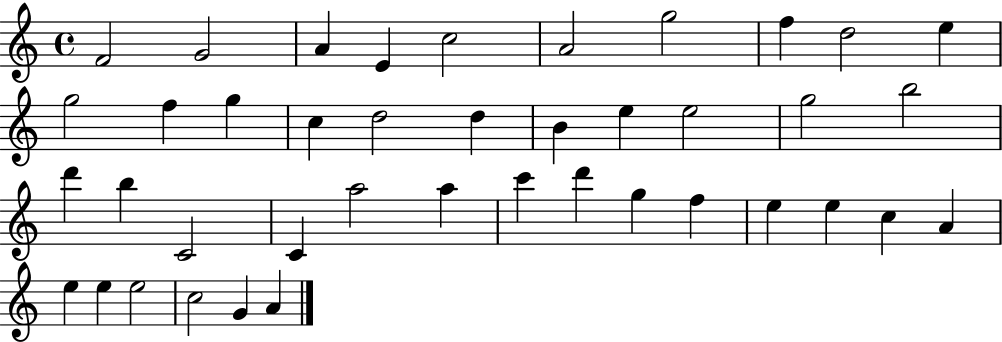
{
  \clef treble
  \time 4/4
  \defaultTimeSignature
  \key c \major
  f'2 g'2 | a'4 e'4 c''2 | a'2 g''2 | f''4 d''2 e''4 | \break g''2 f''4 g''4 | c''4 d''2 d''4 | b'4 e''4 e''2 | g''2 b''2 | \break d'''4 b''4 c'2 | c'4 a''2 a''4 | c'''4 d'''4 g''4 f''4 | e''4 e''4 c''4 a'4 | \break e''4 e''4 e''2 | c''2 g'4 a'4 | \bar "|."
}